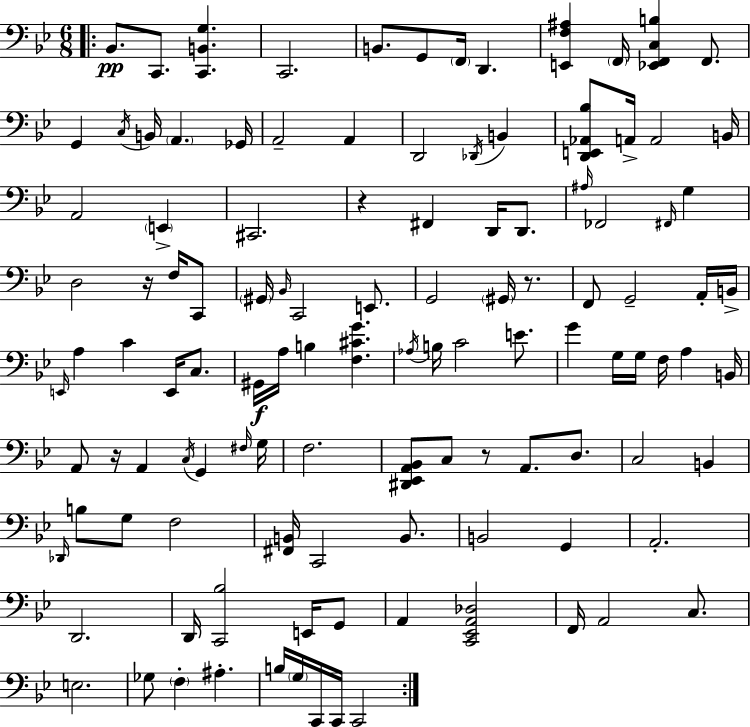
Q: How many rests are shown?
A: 5